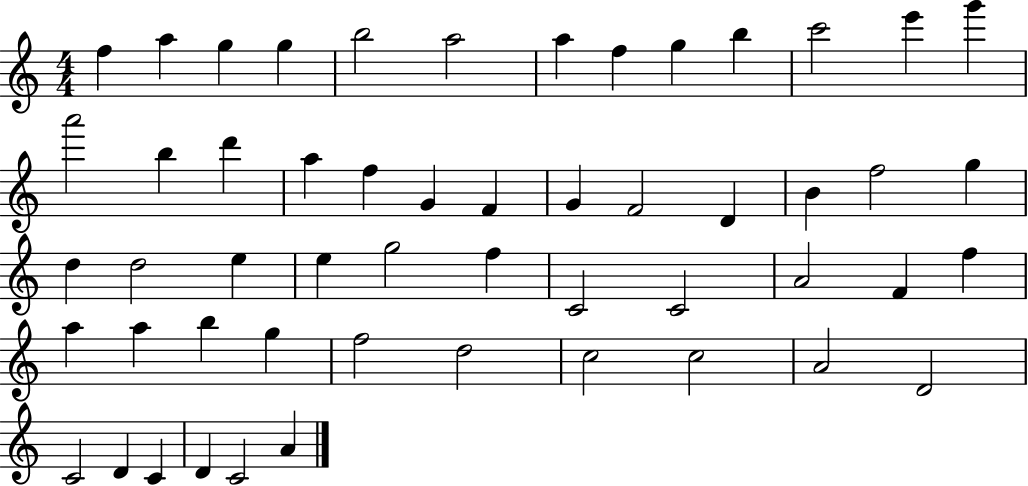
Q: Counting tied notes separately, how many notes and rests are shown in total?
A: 53